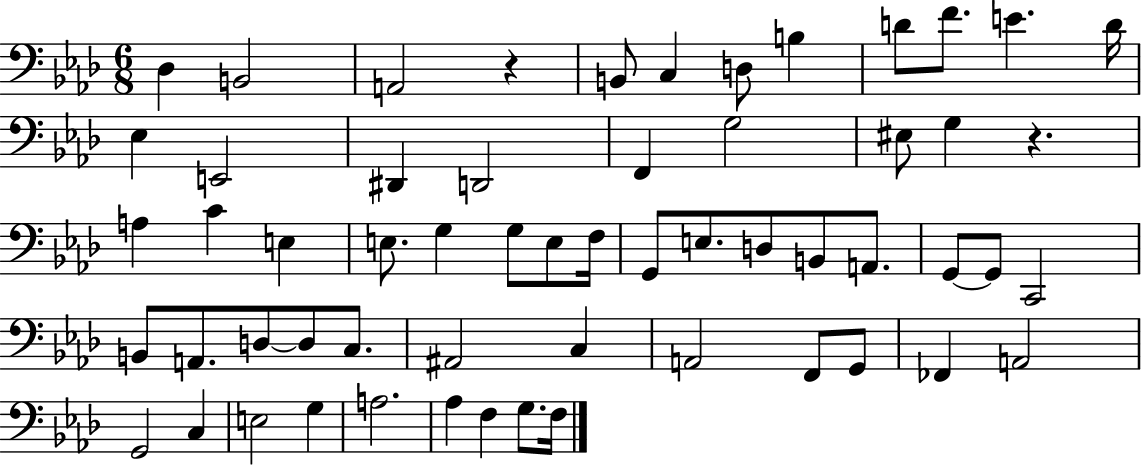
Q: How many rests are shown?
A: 2